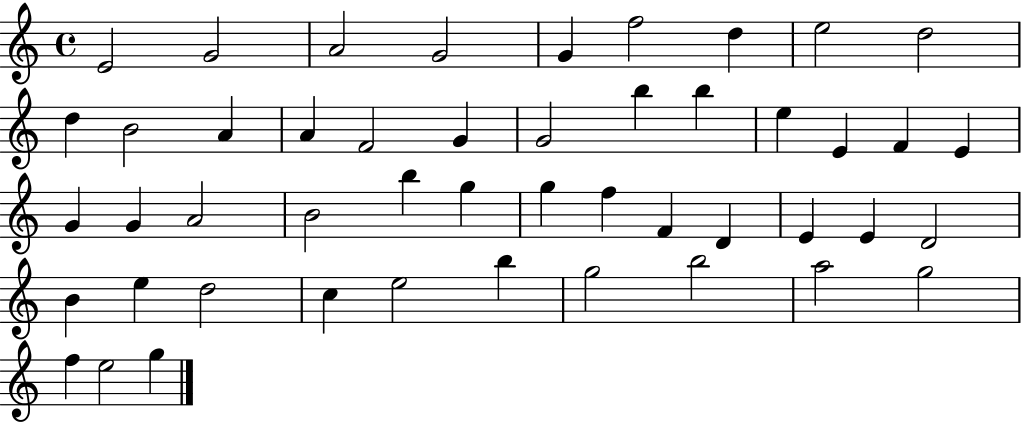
E4/h G4/h A4/h G4/h G4/q F5/h D5/q E5/h D5/h D5/q B4/h A4/q A4/q F4/h G4/q G4/h B5/q B5/q E5/q E4/q F4/q E4/q G4/q G4/q A4/h B4/h B5/q G5/q G5/q F5/q F4/q D4/q E4/q E4/q D4/h B4/q E5/q D5/h C5/q E5/h B5/q G5/h B5/h A5/h G5/h F5/q E5/h G5/q